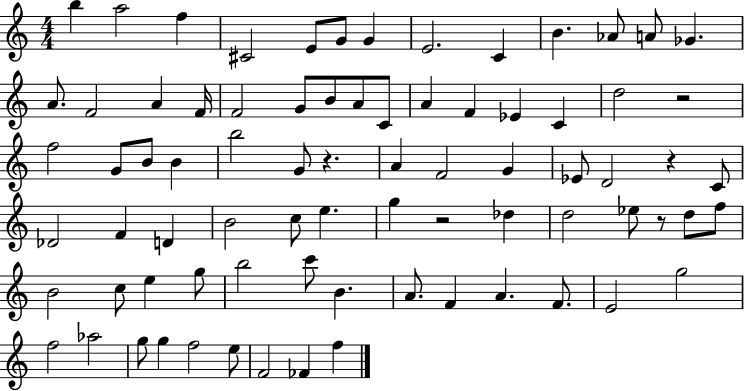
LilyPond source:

{
  \clef treble
  \numericTimeSignature
  \time 4/4
  \key c \major
  b''4 a''2 f''4 | cis'2 e'8 g'8 g'4 | e'2. c'4 | b'4. aes'8 a'8 ges'4. | \break a'8. f'2 a'4 f'16 | f'2 g'8 b'8 a'8 c'8 | a'4 f'4 ees'4 c'4 | d''2 r2 | \break f''2 g'8 b'8 b'4 | b''2 g'8 r4. | a'4 f'2 g'4 | ees'8 d'2 r4 c'8 | \break des'2 f'4 d'4 | b'2 c''8 e''4. | g''4 r2 des''4 | d''2 ees''8 r8 d''8 f''8 | \break b'2 c''8 e''4 g''8 | b''2 c'''8 b'4. | a'8. f'4 a'4. f'8. | e'2 g''2 | \break f''2 aes''2 | g''8 g''4 f''2 e''8 | f'2 fes'4 f''4 | \bar "|."
}